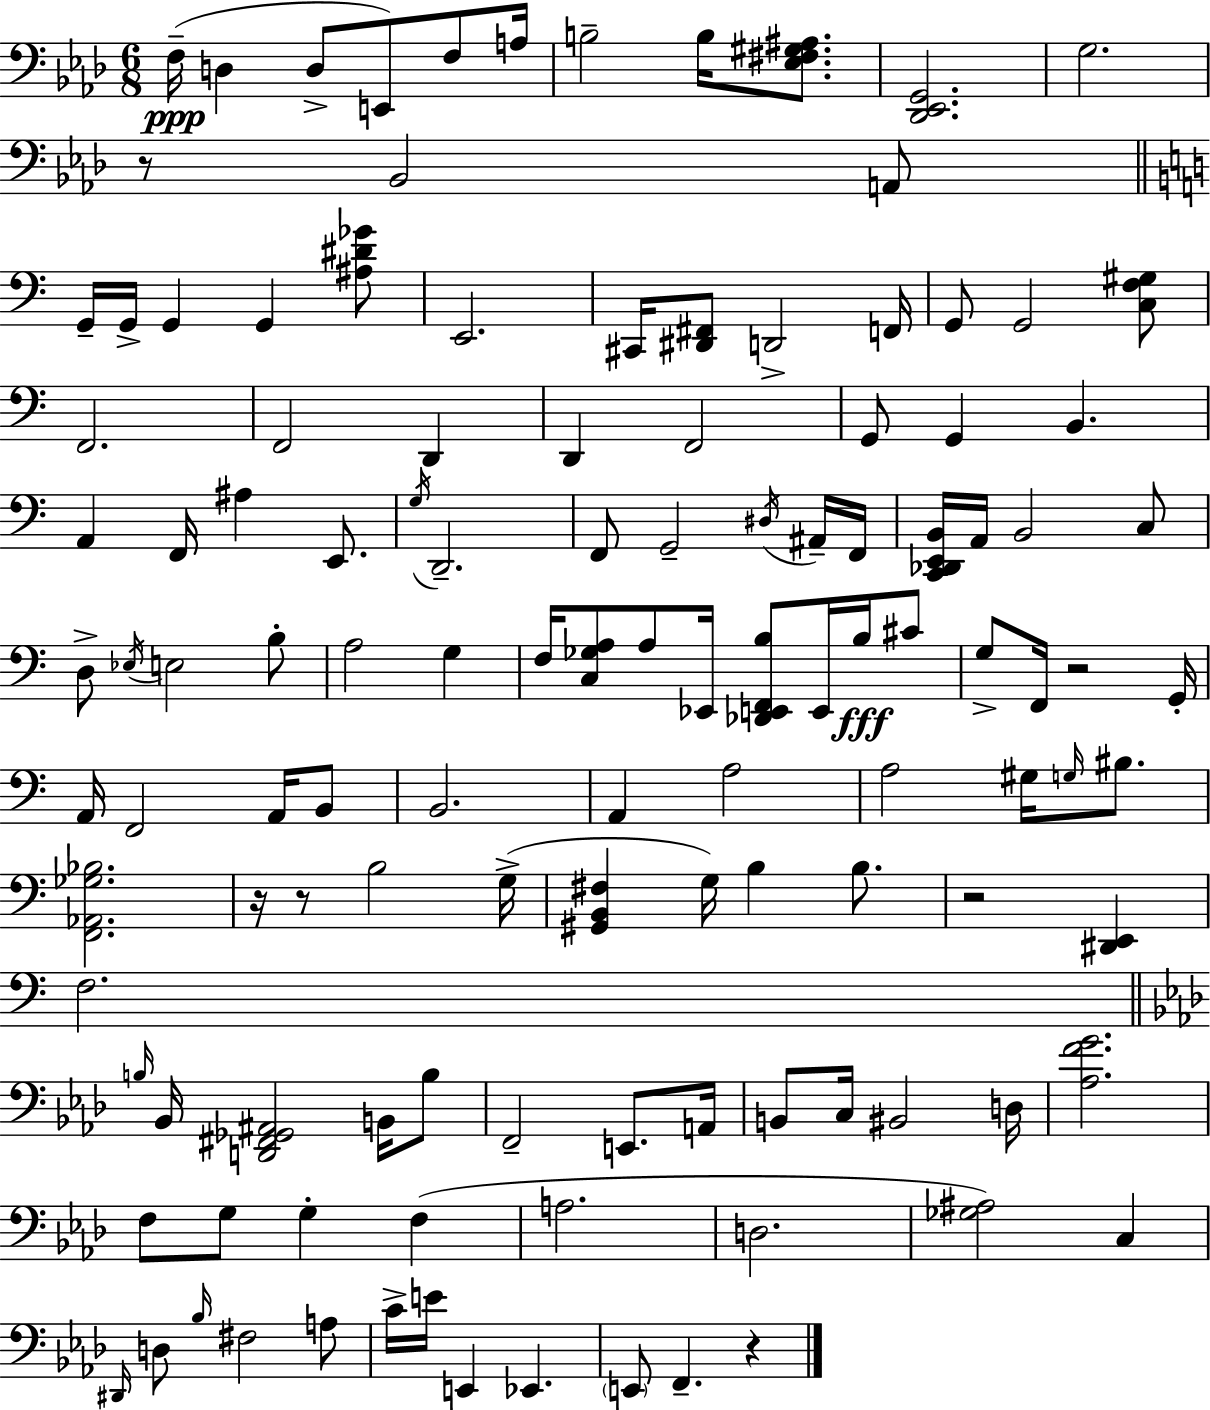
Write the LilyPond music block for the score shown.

{
  \clef bass
  \numericTimeSignature
  \time 6/8
  \key aes \major
  f16--(\ppp d4 d8-> e,8) f8 a16 | b2-- b16 <ees fis gis ais>8. | <des, ees, g,>2. | g2. | \break r8 bes,2 a,8 | \bar "||" \break \key a \minor g,16-- g,16-> g,4 g,4 <ais dis' ges'>8 | e,2. | cis,16 <dis, fis,>8 d,2-> f,16 | g,8 g,2 <c f gis>8 | \break f,2. | f,2 d,4 | d,4 f,2 | g,8 g,4 b,4. | \break a,4 f,16 ais4 e,8. | \acciaccatura { g16 } d,2.-- | f,8 g,2-- \acciaccatura { dis16 } ais,16-- f,16 | <c, des, e, b,>16 a,16 b,2 c8 | \break d8-> \acciaccatura { ees16 } e2 b8-. | a2 g4 | f16 <c ges a>8 a8 ees,16 <des, e, f, b>8 e,16 b16\fff cis'8 | g8-> f,16 r2 g,16-. | \break a,16 f,2 a,16 b,8 | b,2. | a,4 a2 | a2 gis16 \grace { g16 } bis8. | \break <f, aes, ges bes>2. | r16 r8 b2 g16->( | <gis, b, fis>4 g16) b4 b8. | r2 <dis, e,>4 | \break f2. | \bar "||" \break \key f \minor \grace { b16 } bes,16 <d, fis, ges, ais,>2 b,16 b8 | f,2-- e,8. a,16 | b,8 c16 bis,2 d16 | <aes f' g'>2. | \break f8 g8 g4-. f4( | a2. | d2. | <ges ais>2) c4 | \break \grace { dis,16 } d8 \grace { bes16 } fis2 a8 | c'16-> e'16 e,4 ees,4. | \parenthesize e,8 f,4.-- r4 | \bar "|."
}